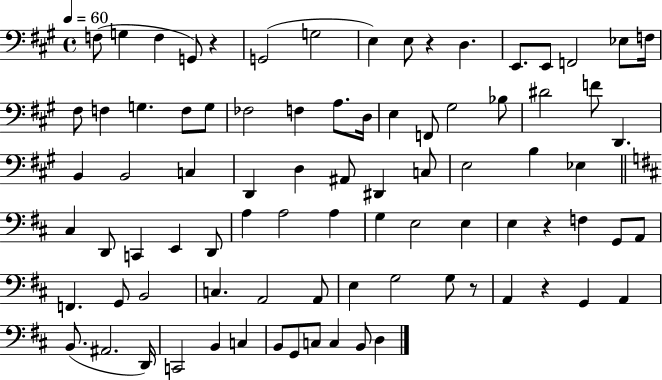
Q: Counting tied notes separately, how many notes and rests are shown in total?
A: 85